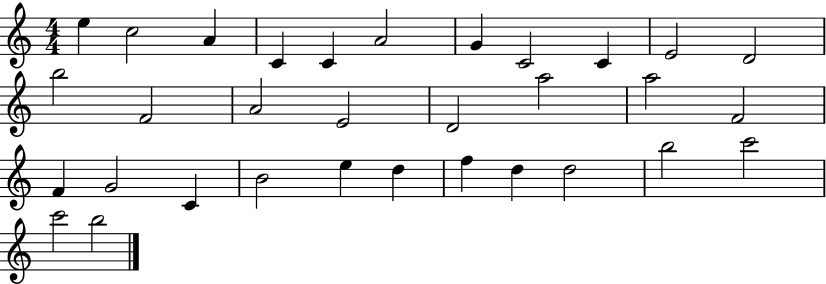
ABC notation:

X:1
T:
M:4/4
L:1/8
K:C
e2 c4 A2 | C2 C2 A4 | G2 C4 C2 | E4 D4 |
b4 F4 | A4 E4 | D4 a4 | a4 F4 |
F2 G4 C2 | B4 e2 d2 | f2 d2 d4 | b4 c'4 |
c'4 b4 |]